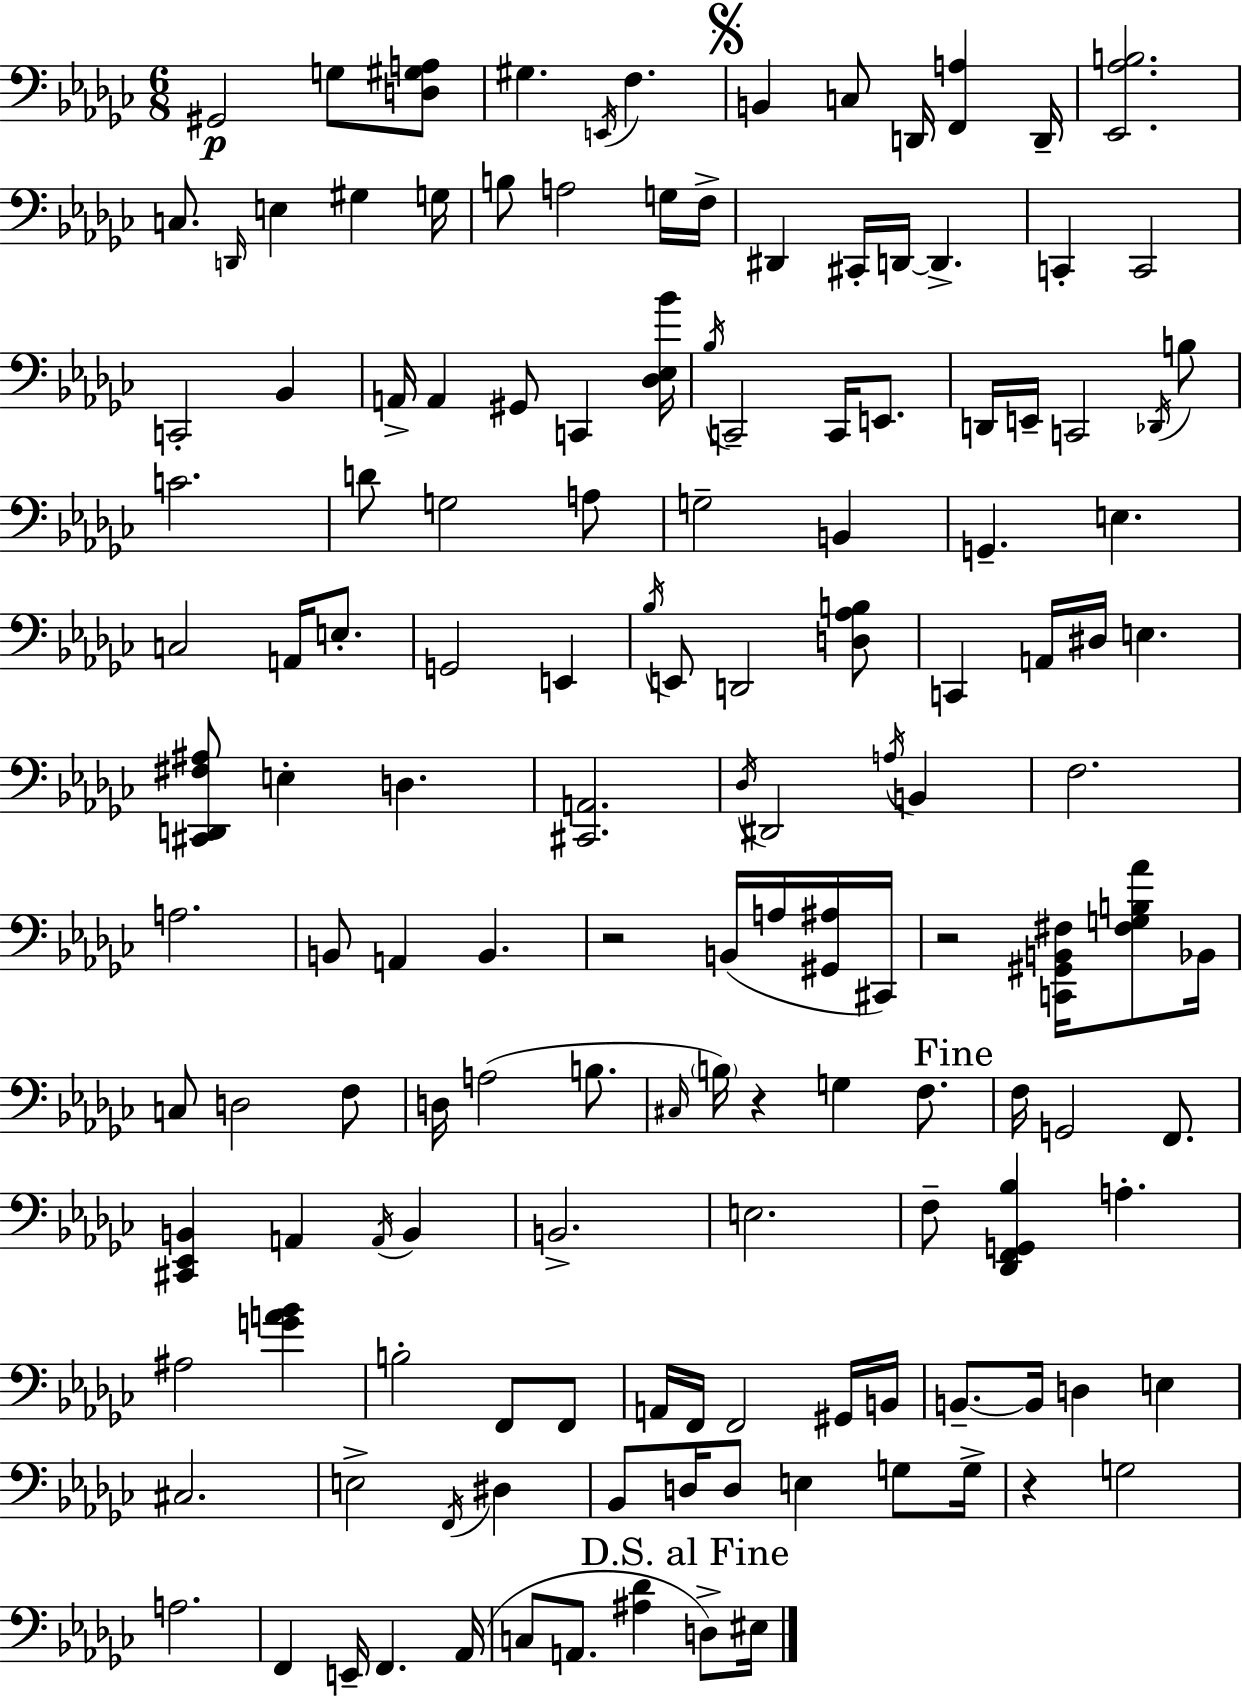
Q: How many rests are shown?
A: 4